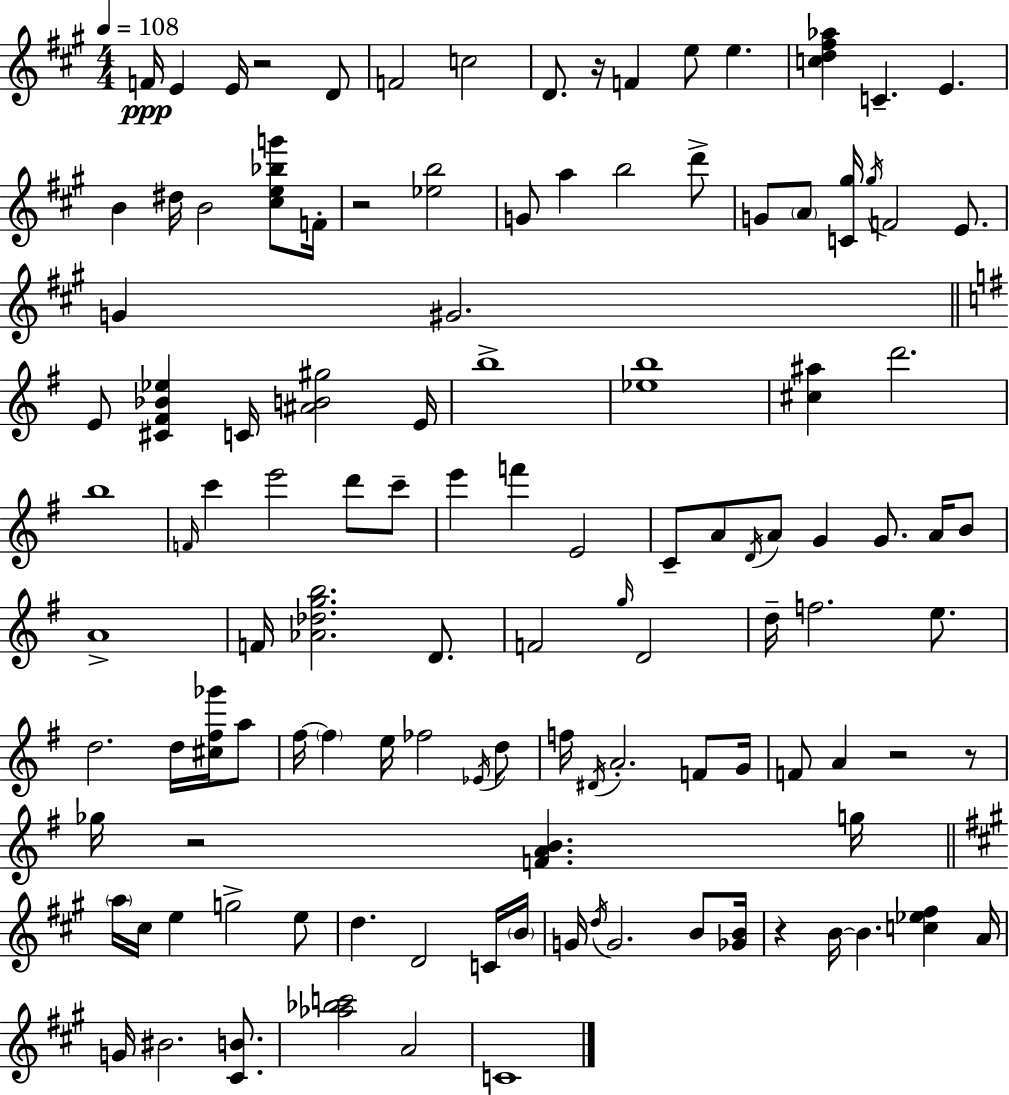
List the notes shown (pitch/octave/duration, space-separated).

F4/s E4/q E4/s R/h D4/e F4/h C5/h D4/e. R/s F4/q E5/e E5/q. [C5,D5,F#5,Ab5]/q C4/q. E4/q. B4/q D#5/s B4/h [C#5,E5,Bb5,G6]/e F4/s R/h [Eb5,B5]/h G4/e A5/q B5/h D6/e G4/e A4/e [C4,G#5]/s {G#5/s} F4/h E4/e. G4/q G#4/h. E4/e [C#4,F#4,Bb4,Eb5]/q C4/s [A#4,B4,G#5]/h E4/s B5/w [Eb5,B5]/w [C#5,A#5]/q D6/h. B5/w {F4/s} C6/q E6/h D6/e C6/e E6/q F6/q E4/h C4/e A4/e {D4/s} A4/e G4/q G4/e. A4/s B4/e A4/w F4/s [Ab4,Db5,G5,B5]/h. D4/e. F4/h {G5/s} D4/h D5/s F5/h. E5/e. D5/h. D5/s [C#5,F#5,Gb6]/s A5/e F#5/s F#5/q E5/s Fb5/h {Eb4/s} D5/e F5/s {D#4/s} A4/h. F4/e G4/s F4/e A4/q R/h R/e Gb5/s R/h [F4,A4,B4]/q. G5/s A5/s C#5/s E5/q G5/h E5/e D5/q. D4/h C4/s B4/s G4/s {D5/s} G4/h. B4/e [Gb4,B4]/s R/q B4/s B4/q. [C5,Eb5,F#5]/q A4/s G4/s B#4/h. [C#4,B4]/e. [Ab5,Bb5,C6]/h A4/h C4/w